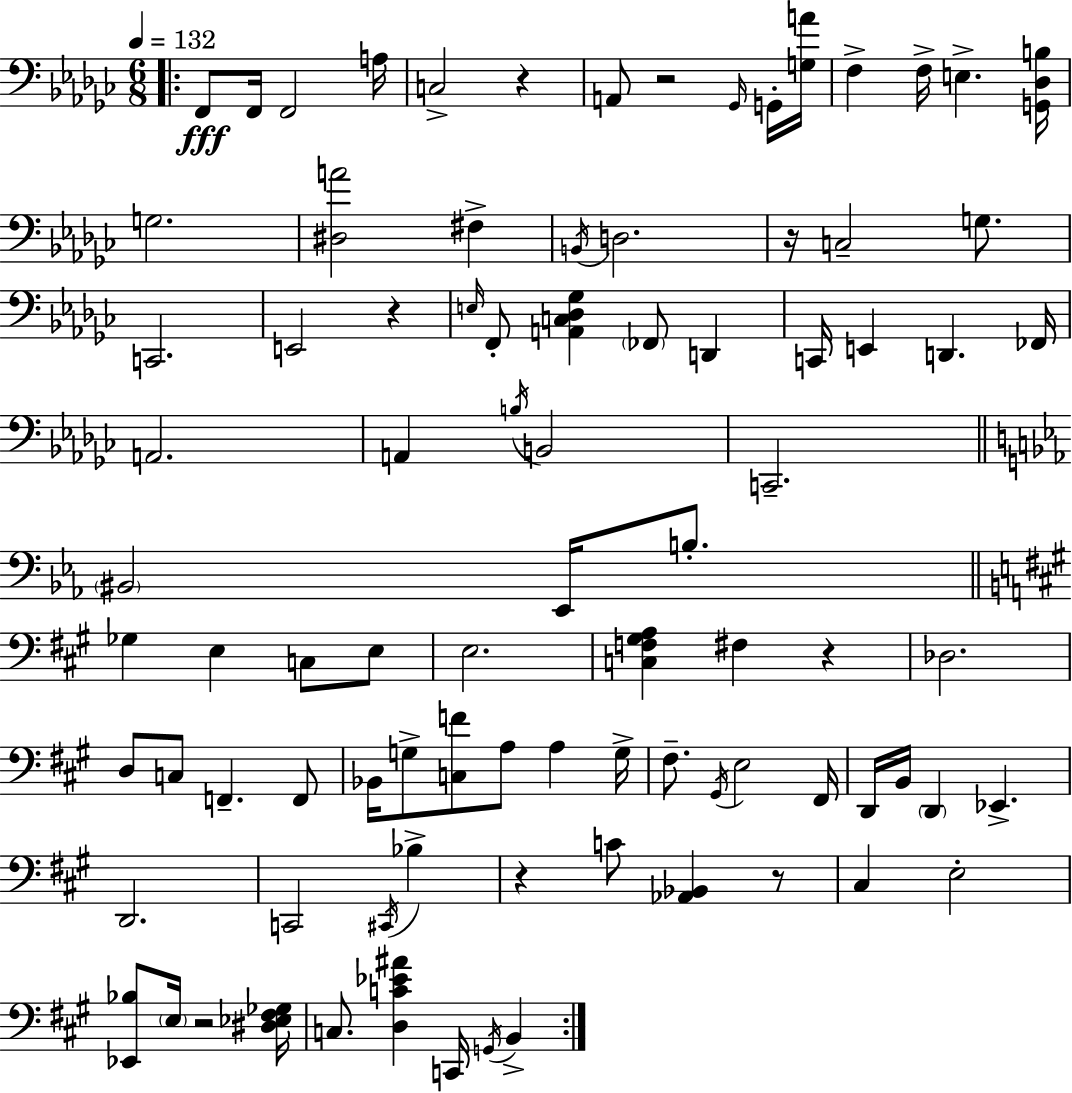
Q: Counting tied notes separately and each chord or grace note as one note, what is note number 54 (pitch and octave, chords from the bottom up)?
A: [C3,F4]